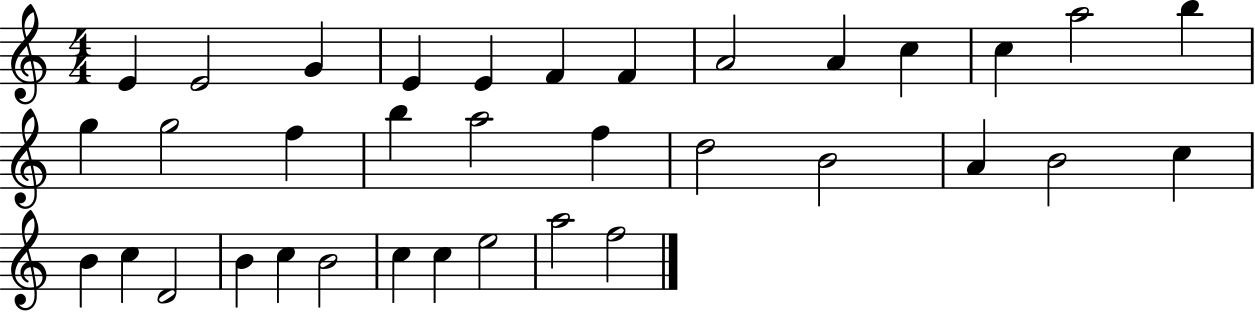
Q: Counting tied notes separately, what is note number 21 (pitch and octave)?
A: B4